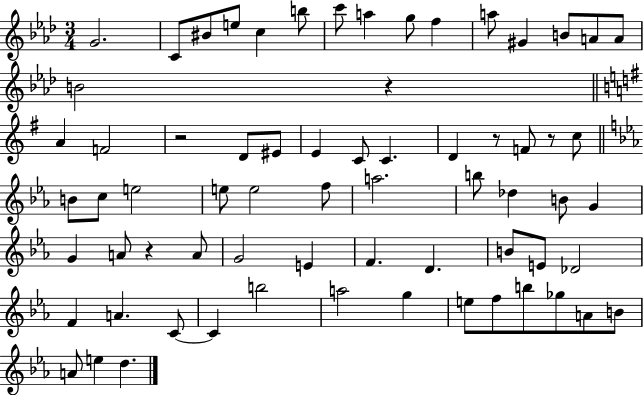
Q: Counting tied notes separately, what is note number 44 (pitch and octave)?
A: D4